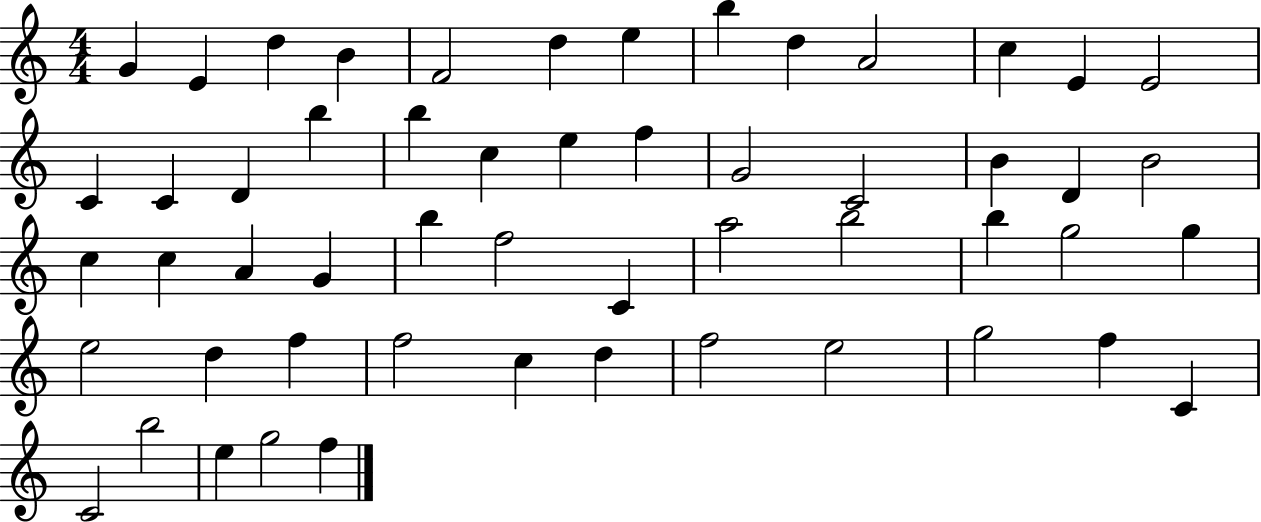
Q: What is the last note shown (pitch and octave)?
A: F5